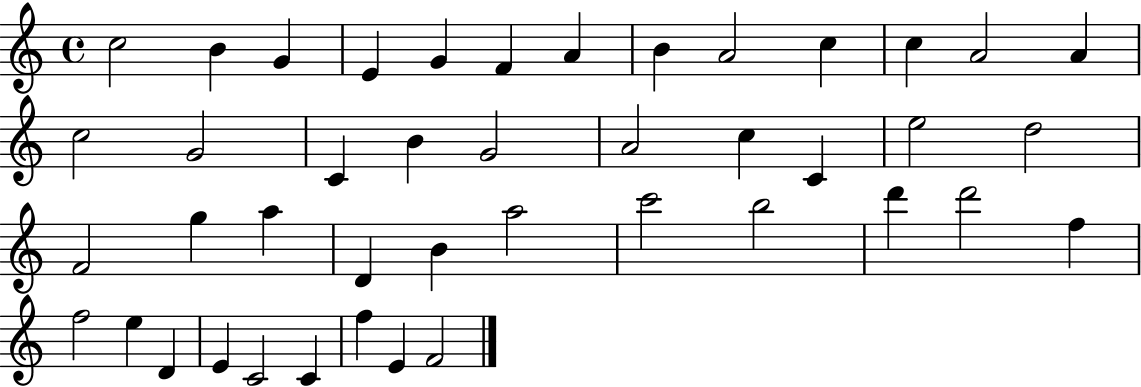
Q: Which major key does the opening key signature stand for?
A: C major